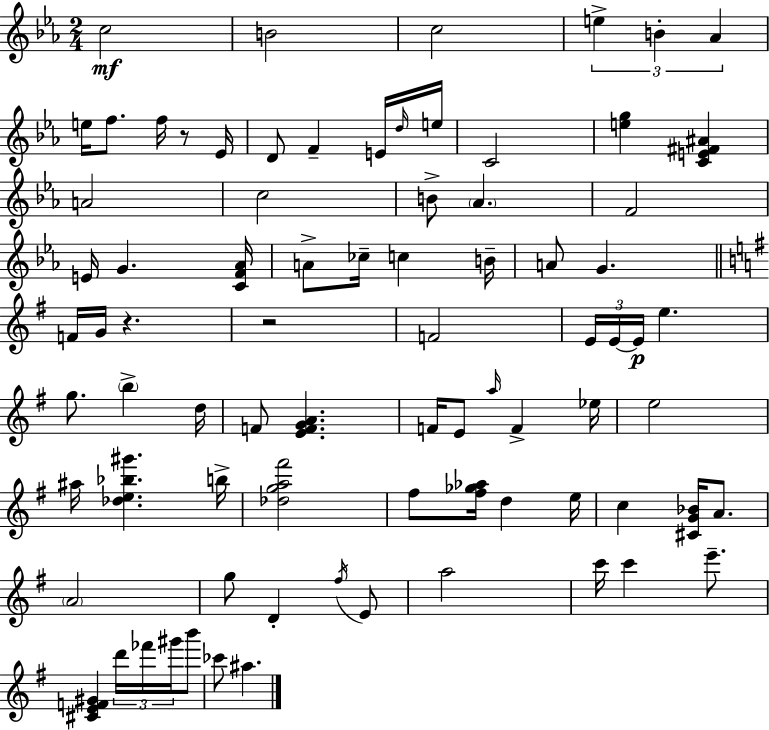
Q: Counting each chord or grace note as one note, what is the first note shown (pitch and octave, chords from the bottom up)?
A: C5